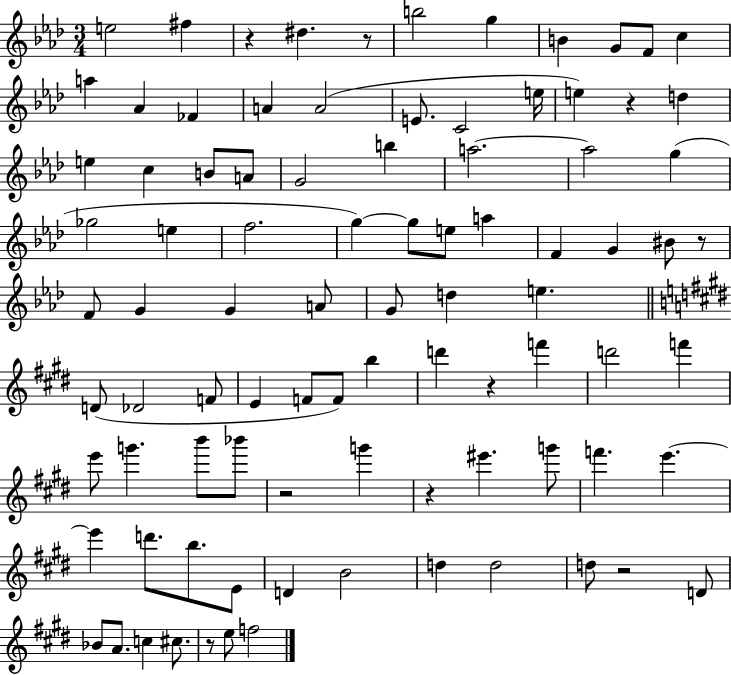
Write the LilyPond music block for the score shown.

{
  \clef treble
  \numericTimeSignature
  \time 3/4
  \key aes \major
  e''2 fis''4 | r4 dis''4. r8 | b''2 g''4 | b'4 g'8 f'8 c''4 | \break a''4 aes'4 fes'4 | a'4 a'2( | e'8. c'2 e''16 | e''4) r4 d''4 | \break e''4 c''4 b'8 a'8 | g'2 b''4 | a''2.~ | a''2 g''4( | \break ges''2 e''4 | f''2. | g''4~) g''8 e''8 a''4 | f'4 g'4 bis'8 r8 | \break f'8 g'4 g'4 a'8 | g'8 d''4 e''4. | \bar "||" \break \key e \major d'8( des'2 f'8 | e'4 f'8 f'8) b''4 | d'''4 r4 f'''4 | d'''2 f'''4 | \break e'''8 g'''4. b'''8 bes'''8 | r2 g'''4 | r4 eis'''4. g'''8 | f'''4. e'''4.~ | \break e'''4 d'''8. b''8. e'8 | d'4 b'2 | d''4 d''2 | d''8 r2 d'8 | \break bes'8 a'8. c''4 cis''8. | r8 e''8 f''2 | \bar "|."
}